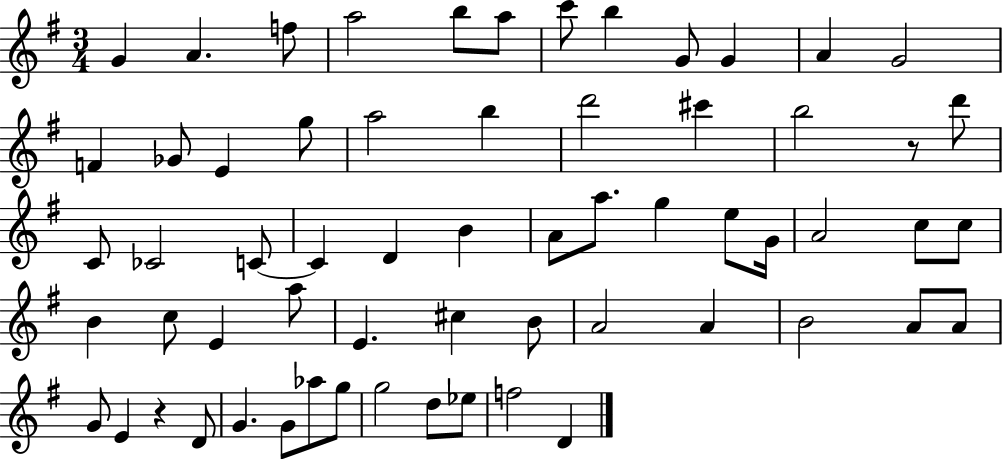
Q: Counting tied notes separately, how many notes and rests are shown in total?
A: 62